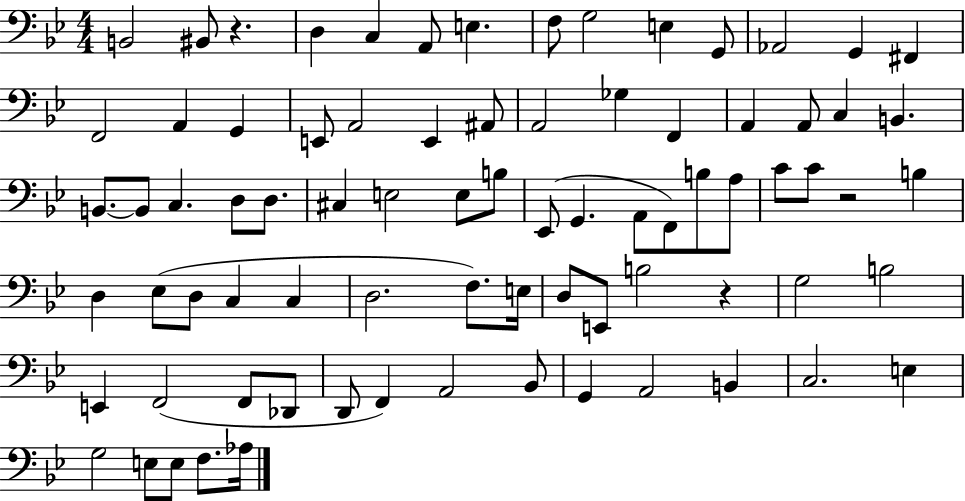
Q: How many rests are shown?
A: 3